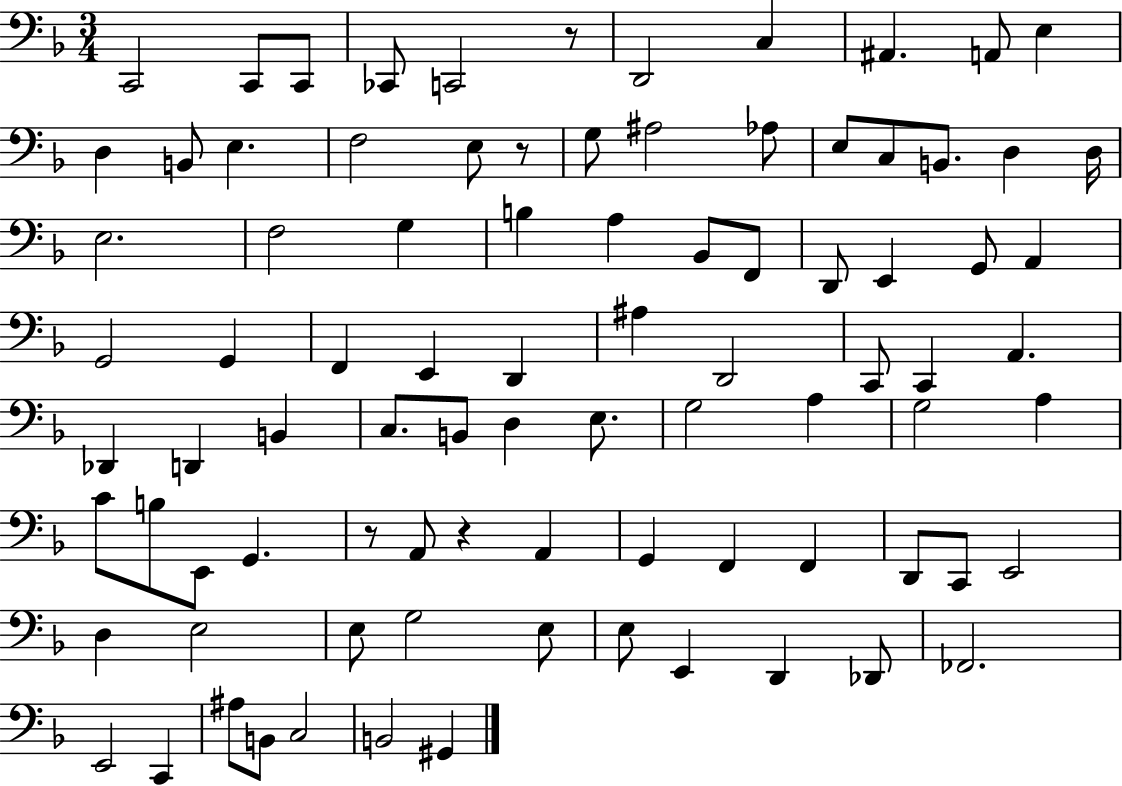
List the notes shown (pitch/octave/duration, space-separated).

C2/h C2/e C2/e Cb2/e C2/h R/e D2/h C3/q A#2/q. A2/e E3/q D3/q B2/e E3/q. F3/h E3/e R/e G3/e A#3/h Ab3/e E3/e C3/e B2/e. D3/q D3/s E3/h. F3/h G3/q B3/q A3/q Bb2/e F2/e D2/e E2/q G2/e A2/q G2/h G2/q F2/q E2/q D2/q A#3/q D2/h C2/e C2/q A2/q. Db2/q D2/q B2/q C3/e. B2/e D3/q E3/e. G3/h A3/q G3/h A3/q C4/e B3/e E2/e G2/q. R/e A2/e R/q A2/q G2/q F2/q F2/q D2/e C2/e E2/h D3/q E3/h E3/e G3/h E3/e E3/e E2/q D2/q Db2/e Fb2/h. E2/h C2/q A#3/e B2/e C3/h B2/h G#2/q